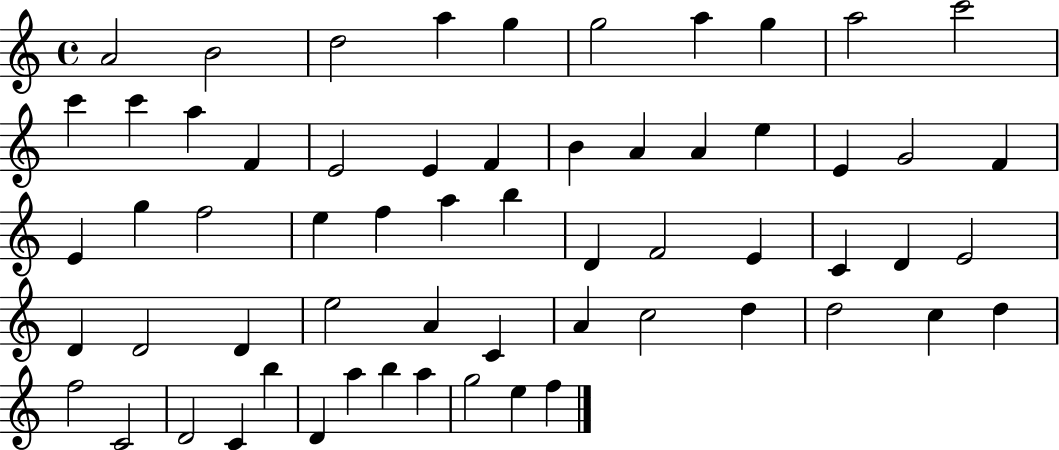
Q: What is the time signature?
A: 4/4